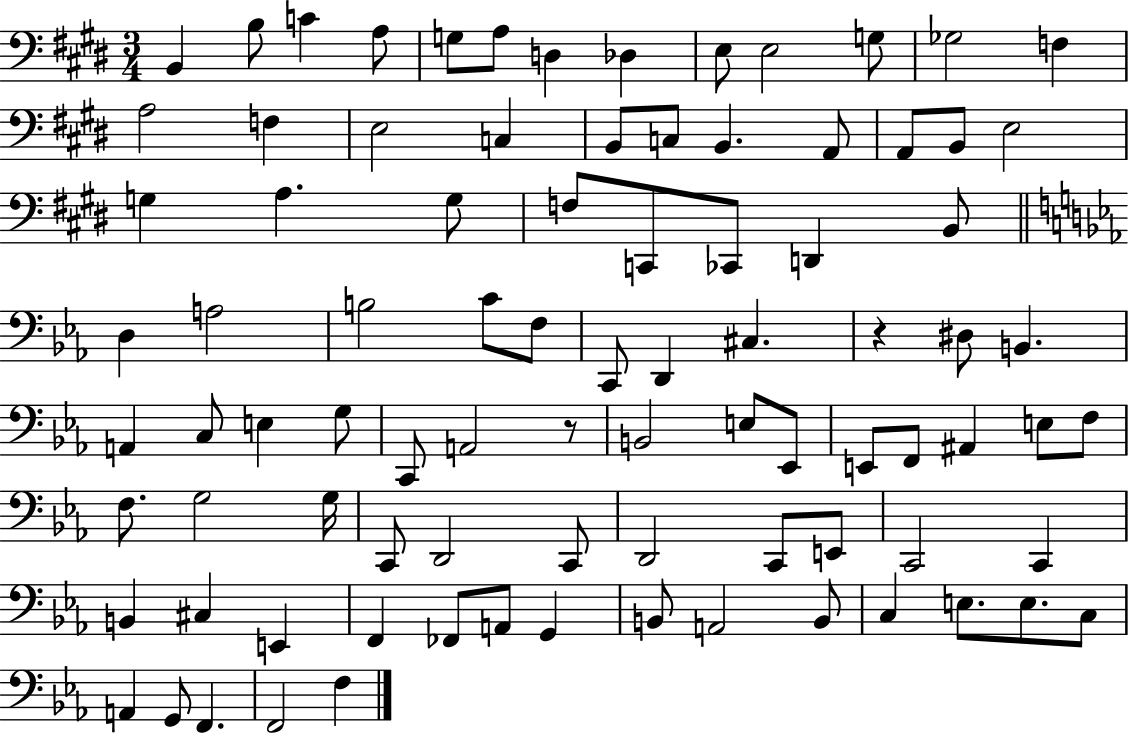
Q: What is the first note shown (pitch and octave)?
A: B2